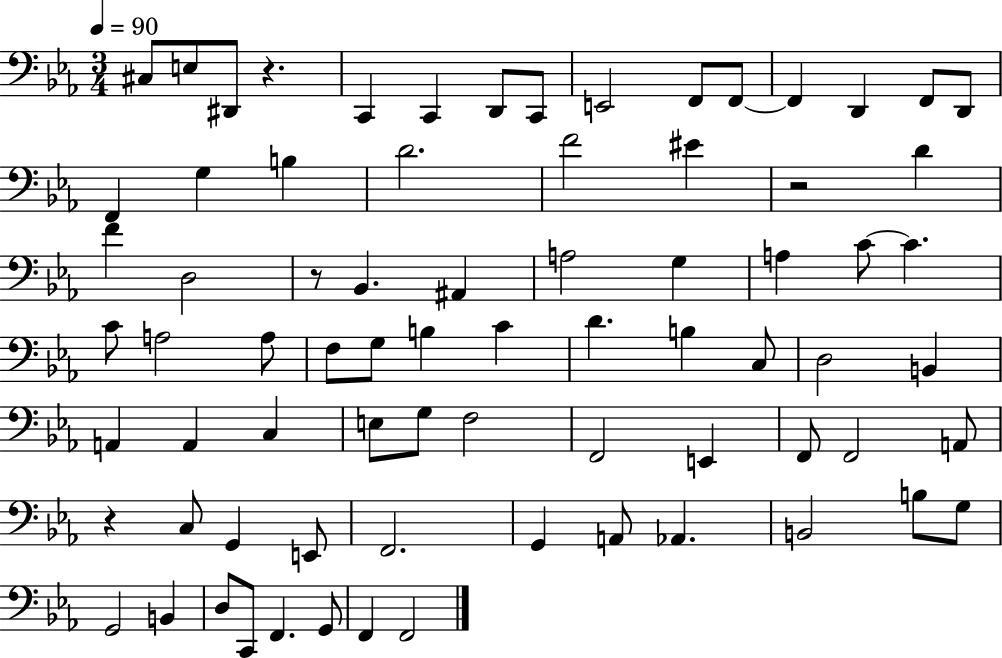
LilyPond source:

{
  \clef bass
  \numericTimeSignature
  \time 3/4
  \key ees \major
  \tempo 4 = 90
  cis8 e8 dis,8 r4. | c,4 c,4 d,8 c,8 | e,2 f,8 f,8~ | f,4 d,4 f,8 d,8 | \break f,4 g4 b4 | d'2. | f'2 eis'4 | r2 d'4 | \break f'4 d2 | r8 bes,4. ais,4 | a2 g4 | a4 c'8~ c'4. | \break c'8 a2 a8 | f8 g8 b4 c'4 | d'4. b4 c8 | d2 b,4 | \break a,4 a,4 c4 | e8 g8 f2 | f,2 e,4 | f,8 f,2 a,8 | \break r4 c8 g,4 e,8 | f,2. | g,4 a,8 aes,4. | b,2 b8 g8 | \break g,2 b,4 | d8 c,8 f,4. g,8 | f,4 f,2 | \bar "|."
}